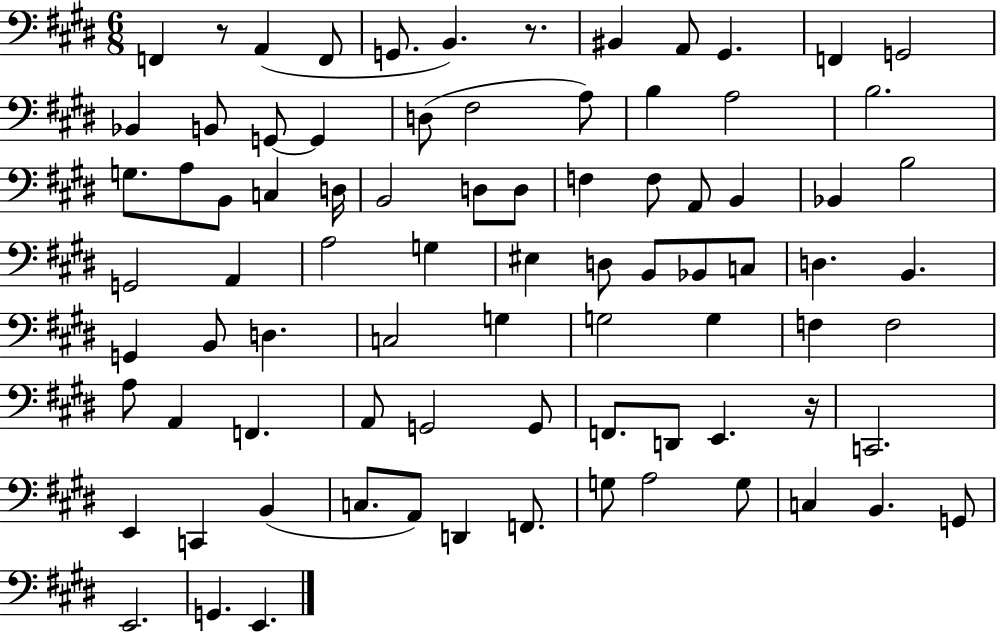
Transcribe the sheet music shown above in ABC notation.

X:1
T:
M:6/8
L:1/8
K:E clef=bass
=F,,2 z (A,,2 =F,, | =G,,3/2 B,,3) z3/2 | ^B,,2 A,, G,,3 | =F,,2 =G,,4 |
_B,,2 =B,, =G,,- =G,,2 | (=D, F,4 A,) | B,2 A,4 | B,6 |
=G,3/2 A, B,, =C,2 =D,/2 | B,,4 =D, =D, | =F,2 =F, A,, B,,2 | _B,,2 =B,4 |
=G,,4 A,,2 | A,4 =G,2 | ^E,2 =D, B,, _B,, =C, | =D,3 B,,3 |
=G,,2 B,, =D,3 | =C,4 =G,2 | =G,4 =G,2 | =F,2 =F,4 |
A, A,,2 =F,,3 | A,, =G,,4 =G,, | =F,,3/2 =D,, E,,3 z/2 | =C,,6 |
E,,2 =C,,2 (B,,2 | =C,3/2 A,,) =D,,2 =F,,3/2 | =G, A,4 =G, | =C,2 B,,3 =G,, |
E,,6 | =G,,3 E,,3 |]